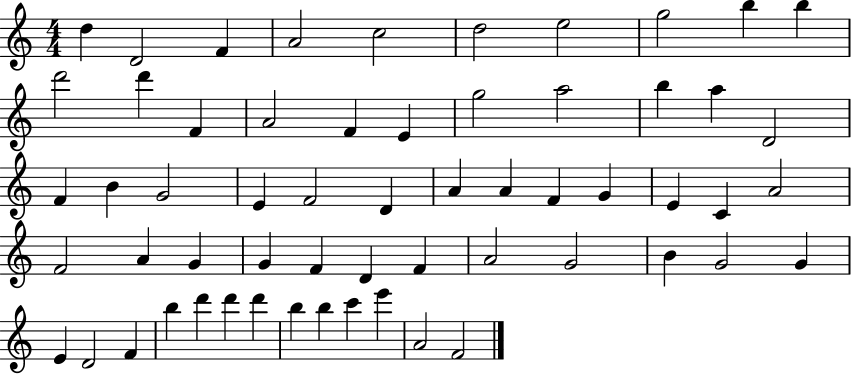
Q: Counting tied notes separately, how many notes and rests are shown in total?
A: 59